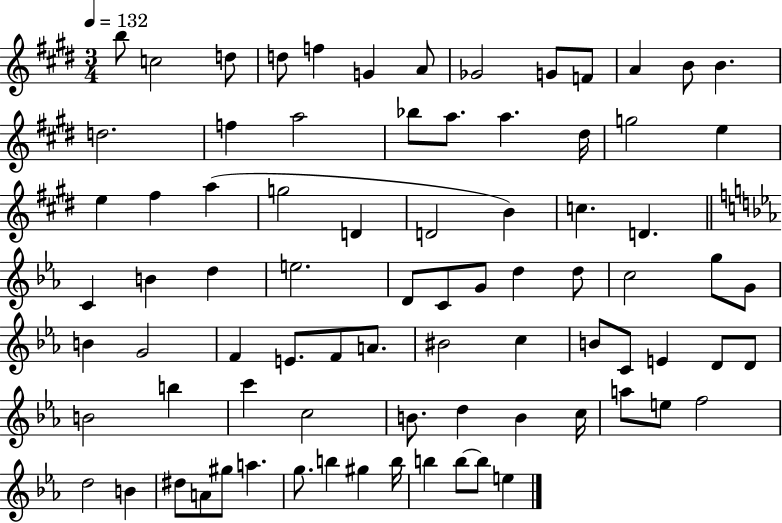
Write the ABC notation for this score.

X:1
T:
M:3/4
L:1/8
Q:1/4=132
K:E
b =c4 =d | =d =f2 =G2 A | _G4 =G =F | A2 B B3 |
=d6 | =f2 a4 | _b a3/2 a3 d/2 | =g4 e2 |
e2 f2 (a2 | =g4 =D2 | =D4 B2) | =c3 =D3 ||
K:Eb
C2 =B2 d2 | =e6 | D C G d2 d | c4 g G |
=B2 G4 | F2 =E3/2 F =A3/2 | ^B4 c2 | =B C =E2 D D |
=B4 =b2 | c'2 c4 | =B3/2 d2 =B2 c/2 | =a =e f4 |
d4 =B2 | ^d =A ^g =a3 | g3/2 =b2 ^g2 =b/2 | =b2 =b- =b =e2 |]